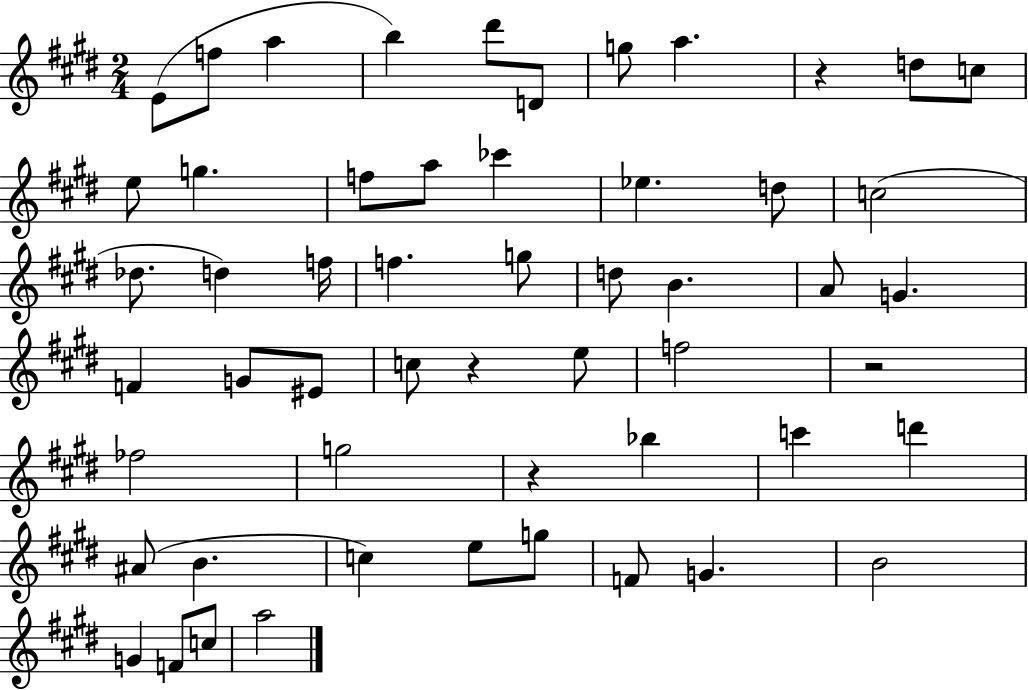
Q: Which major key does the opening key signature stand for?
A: E major